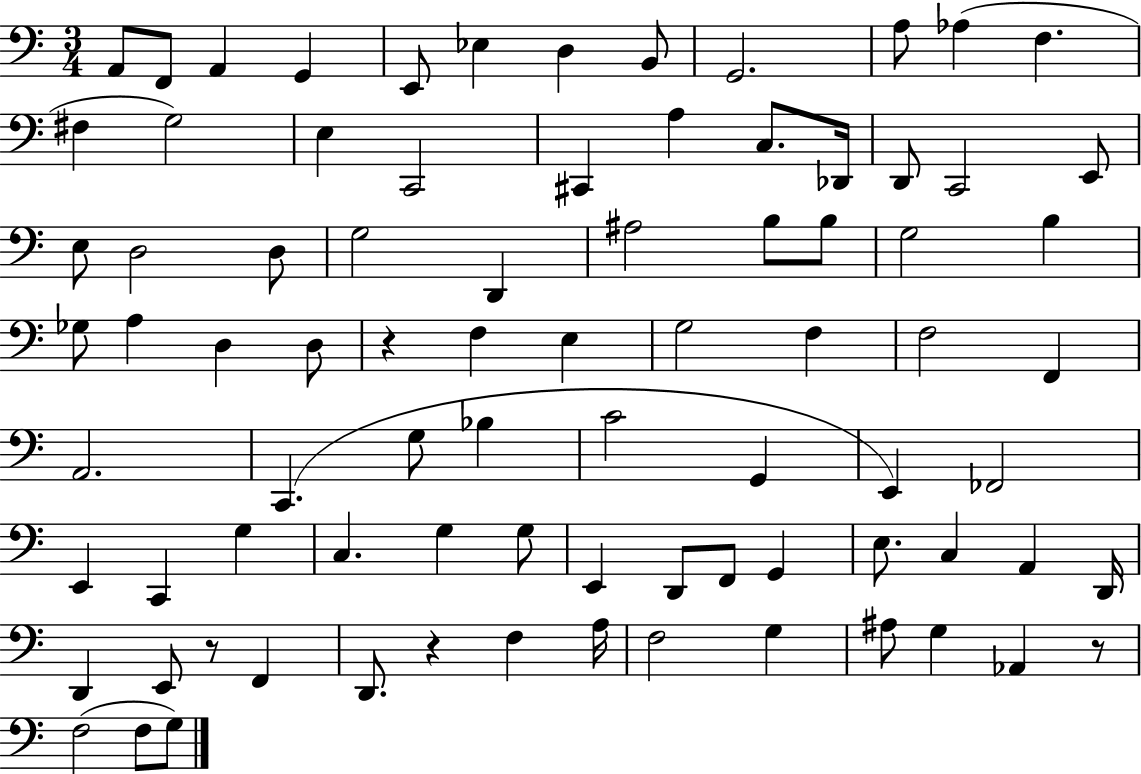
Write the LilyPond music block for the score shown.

{
  \clef bass
  \numericTimeSignature
  \time 3/4
  \key c \major
  a,8 f,8 a,4 g,4 | e,8 ees4 d4 b,8 | g,2. | a8 aes4( f4. | \break fis4 g2) | e4 c,2 | cis,4 a4 c8. des,16 | d,8 c,2 e,8 | \break e8 d2 d8 | g2 d,4 | ais2 b8 b8 | g2 b4 | \break ges8 a4 d4 d8 | r4 f4 e4 | g2 f4 | f2 f,4 | \break a,2. | c,4.( g8 bes4 | c'2 g,4 | e,4) fes,2 | \break e,4 c,4 g4 | c4. g4 g8 | e,4 d,8 f,8 g,4 | e8. c4 a,4 d,16 | \break d,4 e,8 r8 f,4 | d,8. r4 f4 a16 | f2 g4 | ais8 g4 aes,4 r8 | \break f2( f8 g8) | \bar "|."
}